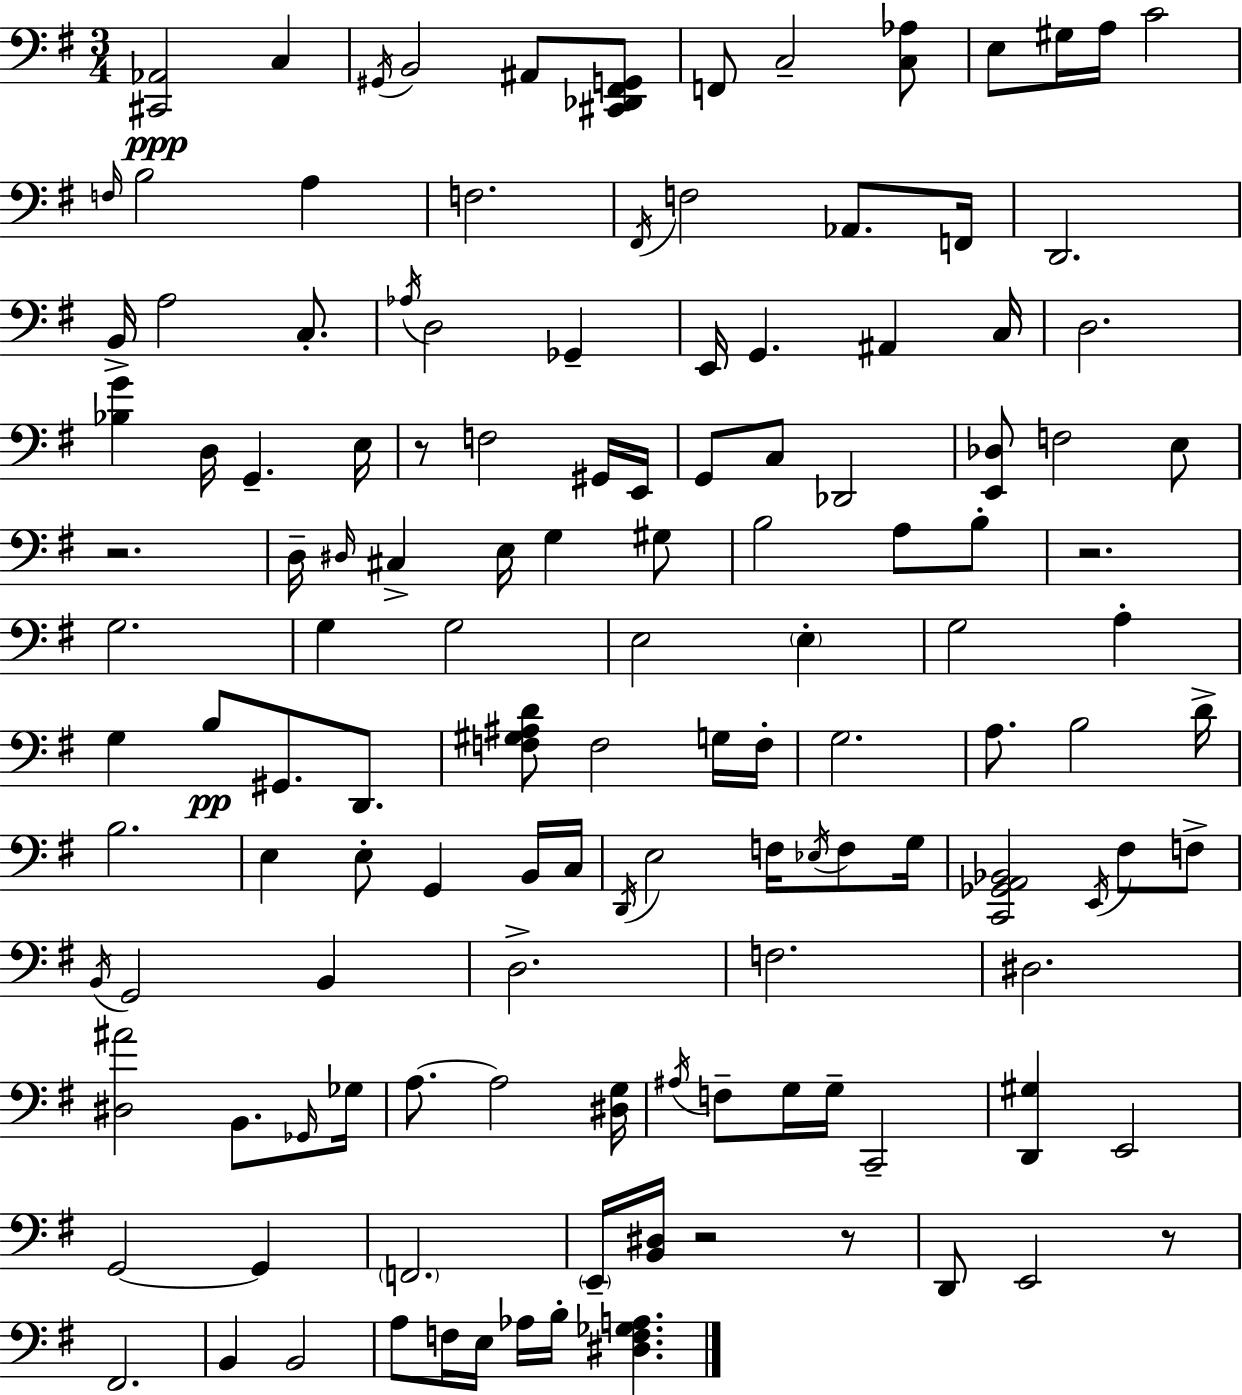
[C#2,Ab2]/h C3/q {G#2/s} B2/h A#2/e [C#2,Db2,F#2,G2]/e F2/e C3/h [C3,Ab3]/e E3/e G#3/s A3/s C4/h {F3/s} B3/h A3/q F3/h. {F#2/s} F3/h Ab2/e. F2/s D2/h. B2/s A3/h C3/e. {Ab3/s} D3/h Gb2/q E2/s G2/q. A#2/q C3/s D3/h. [Bb3,G4]/q D3/s G2/q. E3/s R/e F3/h G#2/s E2/s G2/e C3/e Db2/h [E2,Db3]/e F3/h E3/e R/h. D3/s {D#3/s} C#3/q E3/s G3/q G#3/e B3/h A3/e B3/e R/h. G3/h. G3/q G3/h E3/h E3/q G3/h A3/q G3/q B3/e G#2/e. D2/e. [F3,G#3,A#3,D4]/e F3/h G3/s F3/s G3/h. A3/e. B3/h D4/s B3/h. E3/q E3/e G2/q B2/s C3/s {D2/s} E3/h F3/s {Eb3/s} F3/e G3/s [C2,Gb2,A2,Bb2]/h {E2/s} F#3/e F3/e {B2/s} G2/h B2/q D3/h. F3/h. D#3/h. [D#3,A#4]/h B2/e. {Gb2/s} Gb3/s A3/e. A3/h [D#3,G3]/s {A#3/s} F3/e G3/s G3/s C2/h [D2,G#3]/q E2/h G2/h G2/q F2/h. E2/s [B2,D#3]/s R/h R/e D2/e E2/h R/e F#2/h. B2/q B2/h A3/e F3/s E3/s Ab3/s B3/s [D#3,F3,Gb3,A3]/q.